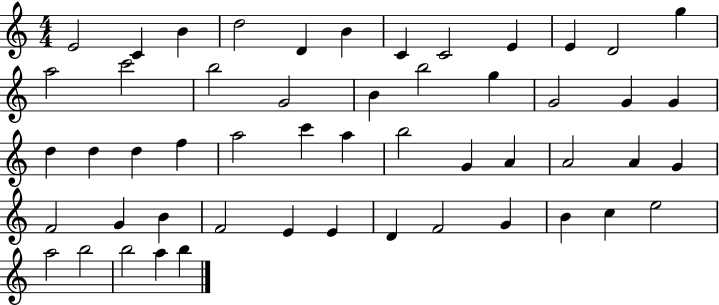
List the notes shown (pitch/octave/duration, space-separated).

E4/h C4/q B4/q D5/h D4/q B4/q C4/q C4/h E4/q E4/q D4/h G5/q A5/h C6/h B5/h G4/h B4/q B5/h G5/q G4/h G4/q G4/q D5/q D5/q D5/q F5/q A5/h C6/q A5/q B5/h G4/q A4/q A4/h A4/q G4/q F4/h G4/q B4/q F4/h E4/q E4/q D4/q F4/h G4/q B4/q C5/q E5/h A5/h B5/h B5/h A5/q B5/q